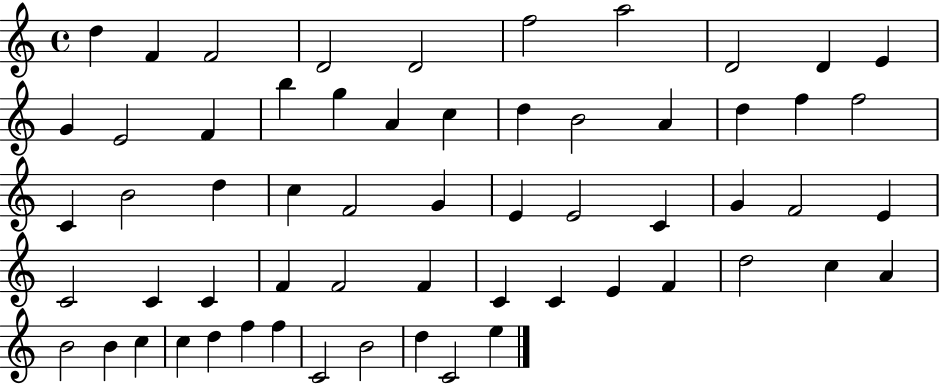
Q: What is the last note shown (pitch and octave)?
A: E5